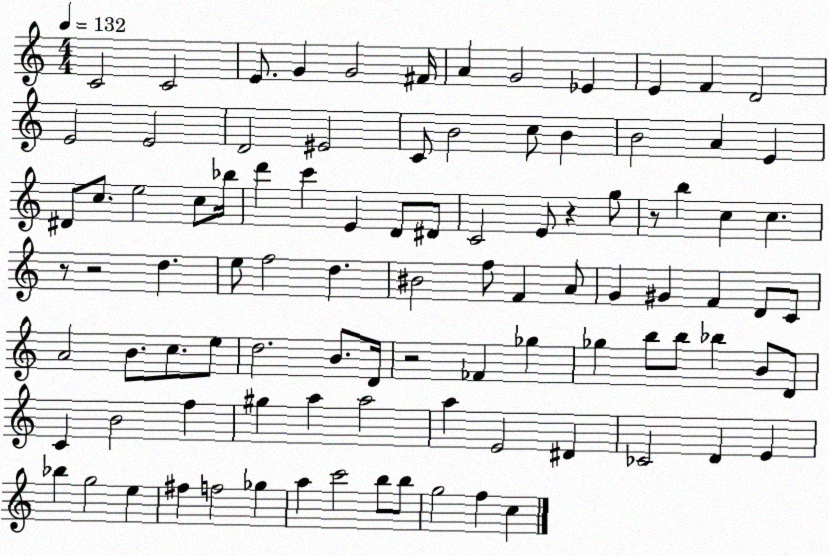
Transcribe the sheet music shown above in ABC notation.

X:1
T:
M:4/4
L:1/8
Q:1/4=132
K:C
C4 C4 | E3/2 G2 G4 ^F/2 | A2 G4 _E2 | E2 F2 D4 |
E4 E4 | D4 ^E4 | C B4 c B2 | B4 A2 E2 |
^D c3/2 e4 c _b/2 | d'2 c'2 E2 D ^D | C4 E z2 g | z b2 c2 c3 |
z z4 d3 | e f4 d3 | ^B4 f F2 A | G2 ^G2 F2 D C |
A4 B3/2 c3/2 e | d6 B3/2 D/2 | z4 _F2 _g2 | _g2 b b _b2 =B D |
C2 B4 f2 | ^g2 a2 a4 | a2 E4 ^D2 | _C4 D2 E2 |
_b2 g4 e2 | ^f2 =f4 _g2 | a2 c'4 b b | g4 f2 c2 |]